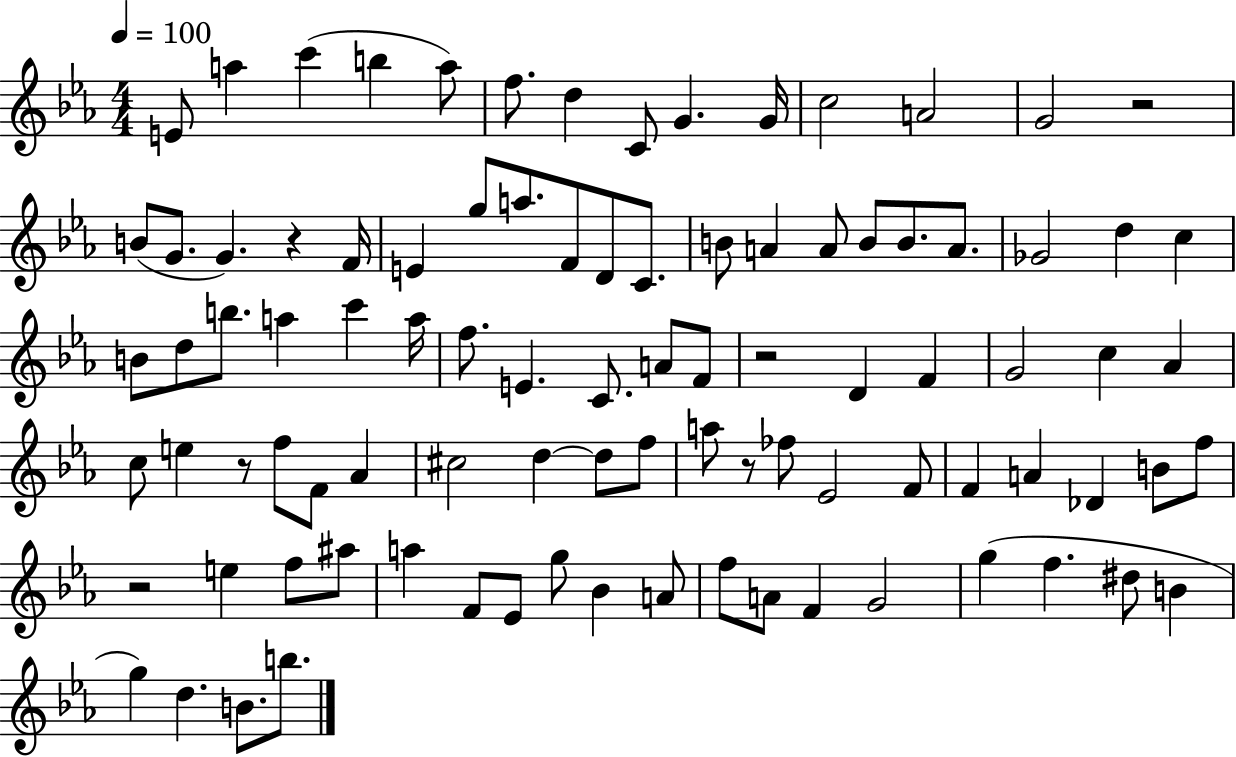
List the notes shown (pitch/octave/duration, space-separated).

E4/e A5/q C6/q B5/q A5/e F5/e. D5/q C4/e G4/q. G4/s C5/h A4/h G4/h R/h B4/e G4/e. G4/q. R/q F4/s E4/q G5/e A5/e. F4/e D4/e C4/e. B4/e A4/q A4/e B4/e B4/e. A4/e. Gb4/h D5/q C5/q B4/e D5/e B5/e. A5/q C6/q A5/s F5/e. E4/q. C4/e. A4/e F4/e R/h D4/q F4/q G4/h C5/q Ab4/q C5/e E5/q R/e F5/e F4/e Ab4/q C#5/h D5/q D5/e F5/e A5/e R/e Fb5/e Eb4/h F4/e F4/q A4/q Db4/q B4/e F5/e R/h E5/q F5/e A#5/e A5/q F4/e Eb4/e G5/e Bb4/q A4/e F5/e A4/e F4/q G4/h G5/q F5/q. D#5/e B4/q G5/q D5/q. B4/e. B5/e.